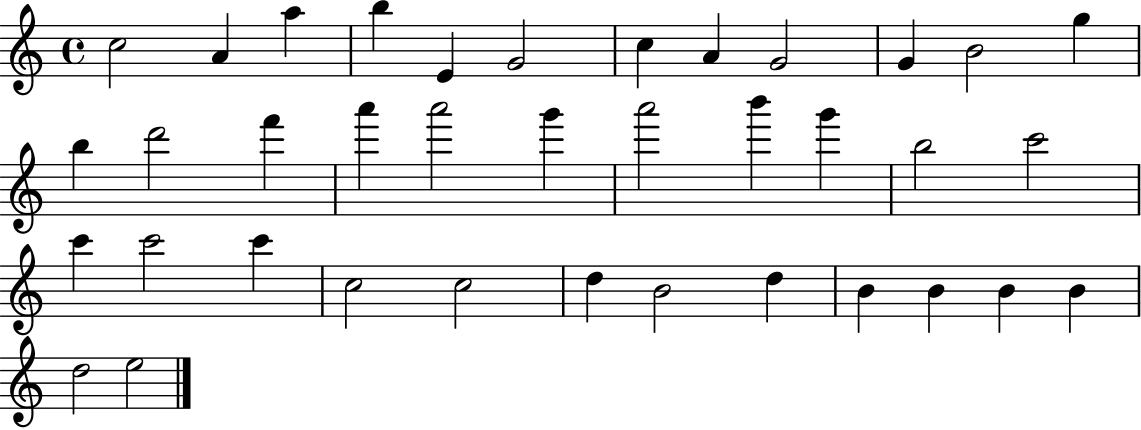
X:1
T:
M:C
L:1/8
K:C
c4 A2 a2 | b2 E2 G4 | c2 A2 G4 | G2 B4 g2 |
b2 d'4 f'2 | a'2 a'4 g'2 | a'4 b'2 g'2 | b4 c'4 |
c'2 c'4 c'2 | c4 c4 | d2 B4 d2 | B2 B2 B2 B2 |
d4 e4 |]